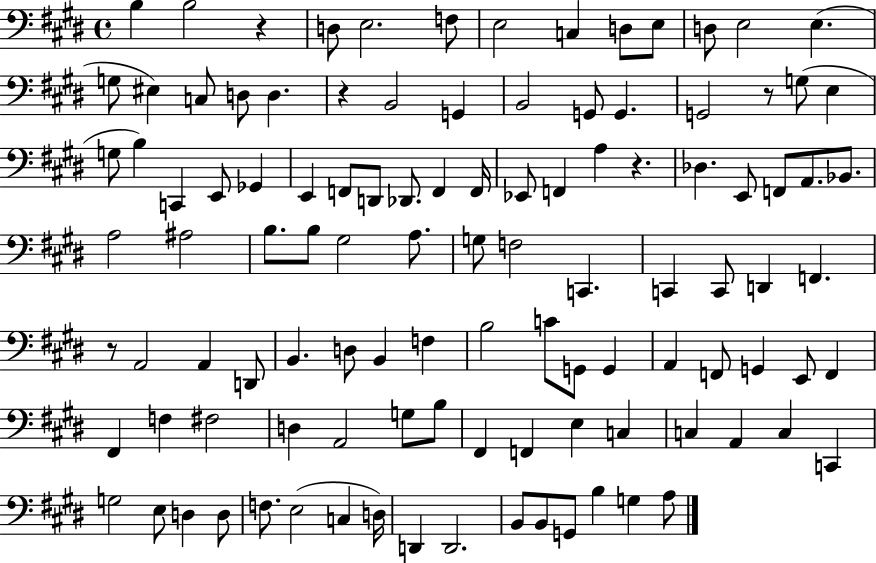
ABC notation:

X:1
T:
M:C
L:1/8
K:E clef=bass
B,2 B,4 z2 | =D, E,6 =F, | E,4 =C,2 =D, E, | =D, E,4 (E,3 |
=G, ^E,2) =C, =D, =D,3 | z2 B,,4 =G,,2 | B,,4 =G,, =G,,3 | =G,,4 z (=G, E,2 |
=G, B,2) =C,,2 E,, _G,,2 | E,,2 =F,, =D,, _D,,3/2 =F,,2 =F,,/2 | _E,, =F,,2 A,2 z3 | _D,3 E,, =F,, A,,3/2 _B,,3/2 |
A,4 ^A,4 | B,3/2 B, G,4 A,3/2 | =G, =F,4 =C,,3 | =C,,2 =C,, =D,,2 =F,,3 |
z A,,4 A,,2 =D,, | B,,3 =D, B,,2 =F,2 | B,4 =C =G,, =G,,2 | A,,2 =F,, =G,,2 E,, =F,,2 |
F,,2 =F,2 ^F,4 | =D,2 A,,4 =G, B, | F,,2 =F,,2 E,2 =C,2 | =C,2 A,,2 =C,2 =C,,2 |
=G,4 E, =D,2 =D, | =F,3/2 (E,4 =C,2 =D,/2) | =D,,2 =D,,6 | B,, B,, =G,, B,2 =G,2 A, |]